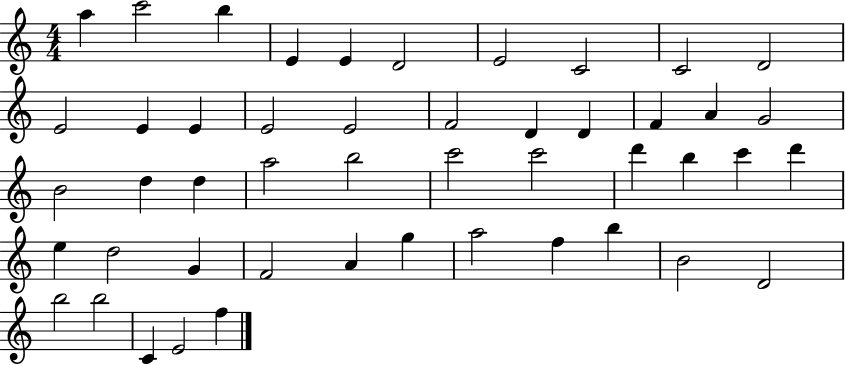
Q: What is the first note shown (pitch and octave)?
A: A5